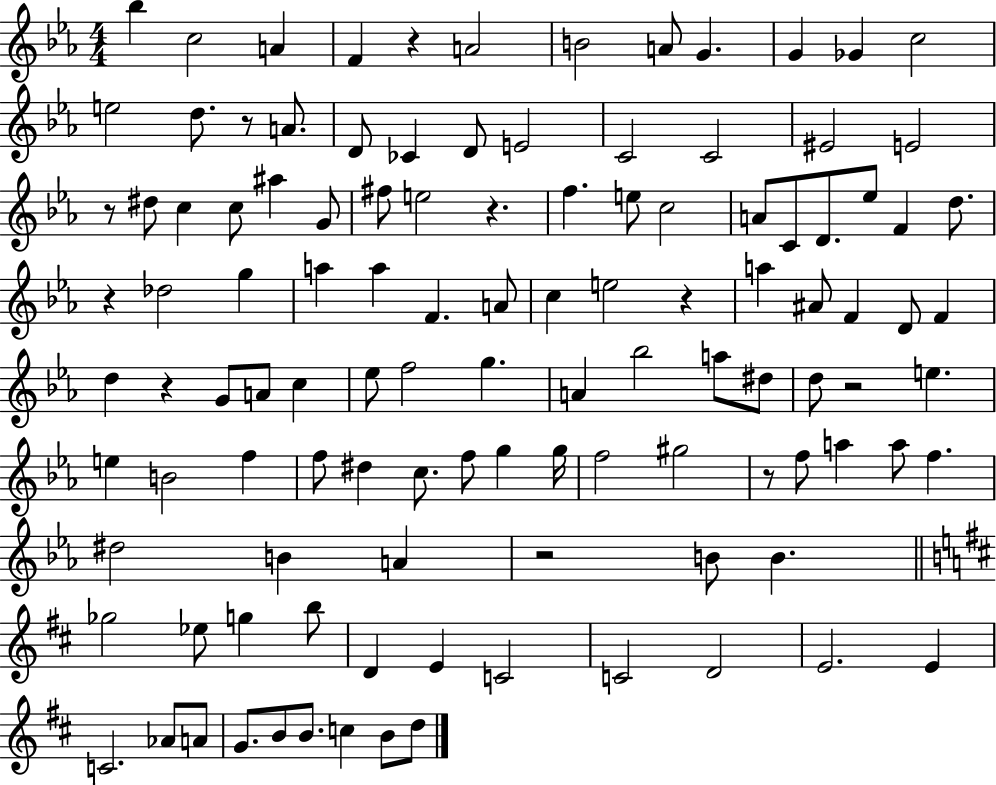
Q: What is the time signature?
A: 4/4